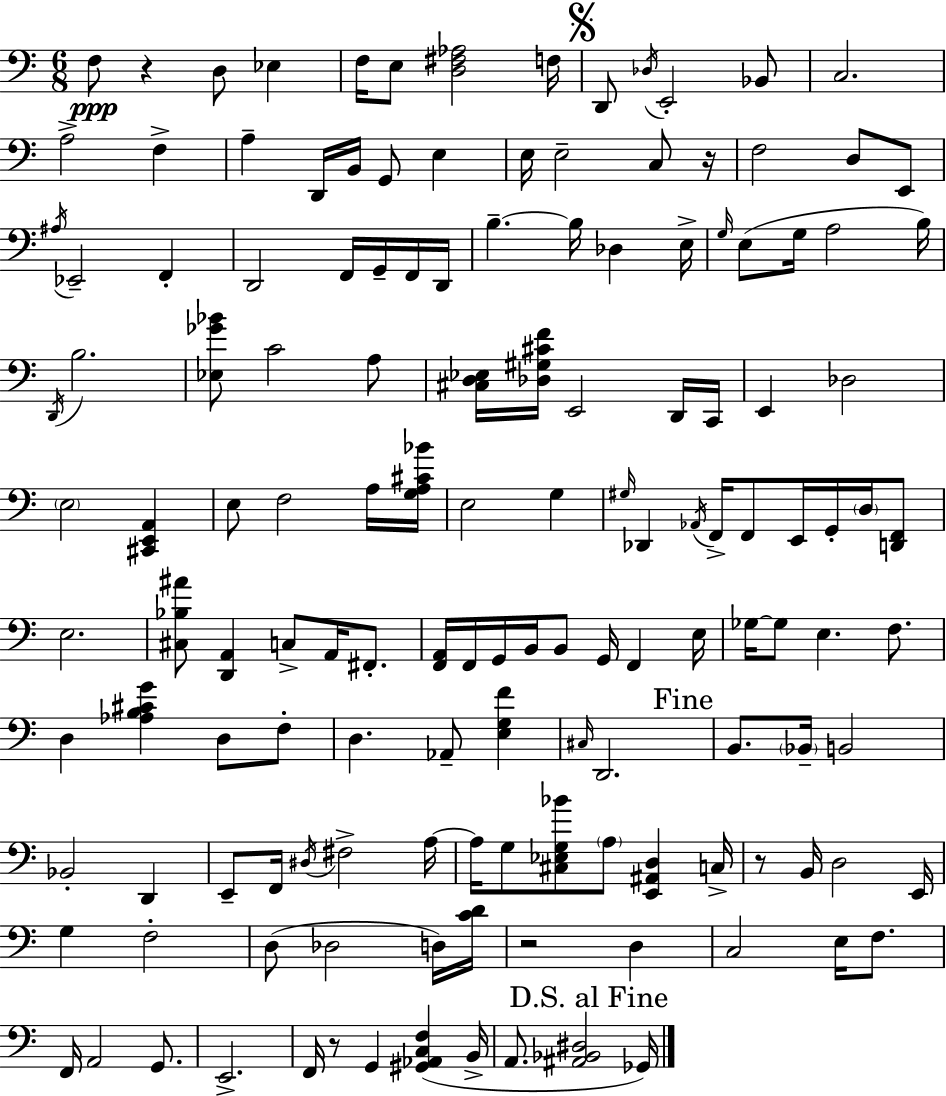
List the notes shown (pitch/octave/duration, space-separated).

F3/e R/q D3/e Eb3/q F3/s E3/e [D3,F#3,Ab3]/h F3/s D2/e {Db3/s} E2/h Bb2/e C3/h. A3/h F3/q A3/q D2/s B2/s G2/e E3/q E3/s E3/h C3/e R/s F3/h D3/e E2/e {A#3/s} Eb2/h F2/q D2/h F2/s G2/s F2/s D2/s B3/q. B3/s Db3/q E3/s {G3/s} E3/e G3/s A3/h B3/s {D2/s} B3/h. [Eb3,Gb4,Bb4]/e C4/h A3/e [C#3,D3,Eb3]/s [Db3,G#3,C#4,F4]/s E2/h D2/s C2/s E2/q Db3/h E3/h [C#2,E2,A2]/q E3/e F3/h A3/s [G3,A3,C#4,Bb4]/s E3/h G3/q {G#3/s} Db2/q {Ab2/s} F2/s F2/e E2/s G2/s D3/s [D2,F2]/e E3/h. [C#3,Bb3,A#4]/e [D2,A2]/q C3/e A2/s F#2/e. [F2,A2]/s F2/s G2/s B2/s B2/e G2/s F2/q E3/s Gb3/s Gb3/e E3/q. F3/e. D3/q [Ab3,B3,C#4,G4]/q D3/e F3/e D3/q. Ab2/e [E3,G3,F4]/q {C#3/s} D2/h. B2/e. Bb2/s B2/h Bb2/h D2/q E2/e F2/s {D#3/s} F#3/h A3/s A3/s G3/e [C#3,Eb3,G3,Bb4]/e A3/e [E2,A#2,D3]/q C3/s R/e B2/s D3/h E2/s G3/q F3/h D3/e Db3/h D3/s [C4,D4]/s R/h D3/q C3/h E3/s F3/e. F2/s A2/h G2/e. E2/h. F2/s R/e G2/q [G#2,Ab2,C3,F3]/q B2/s A2/e. [A#2,Bb2,D#3]/h Gb2/s